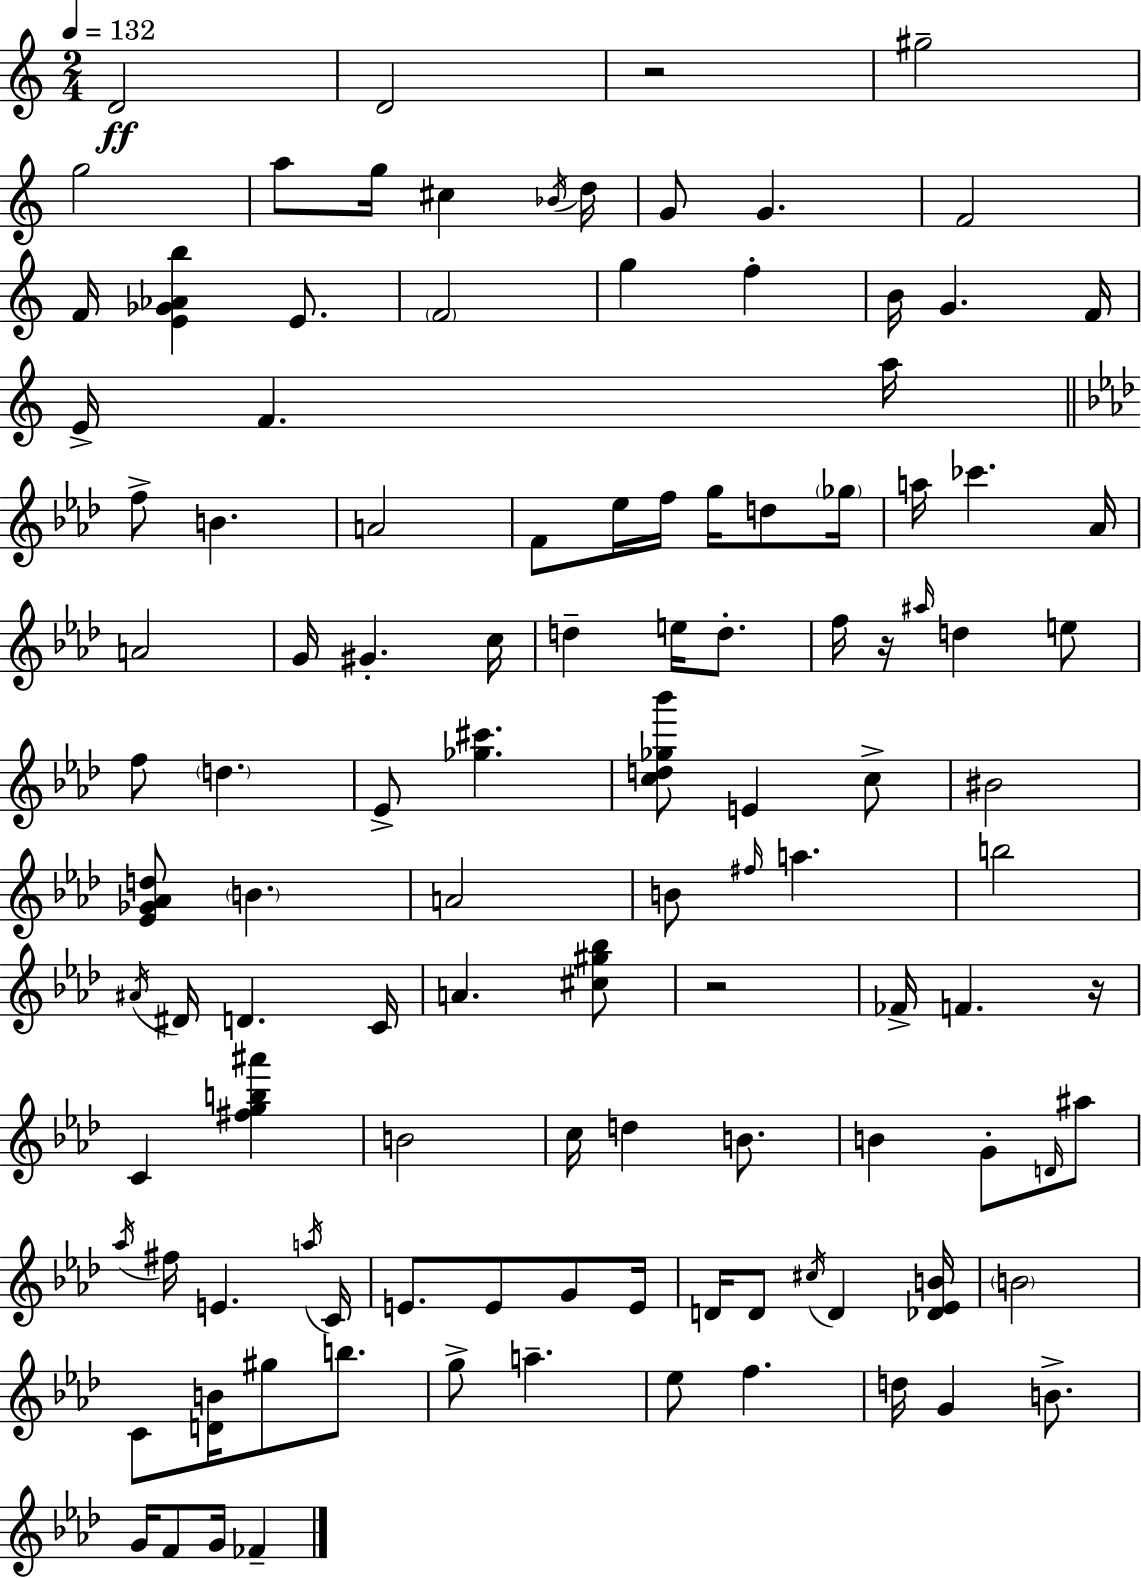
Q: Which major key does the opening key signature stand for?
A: C major